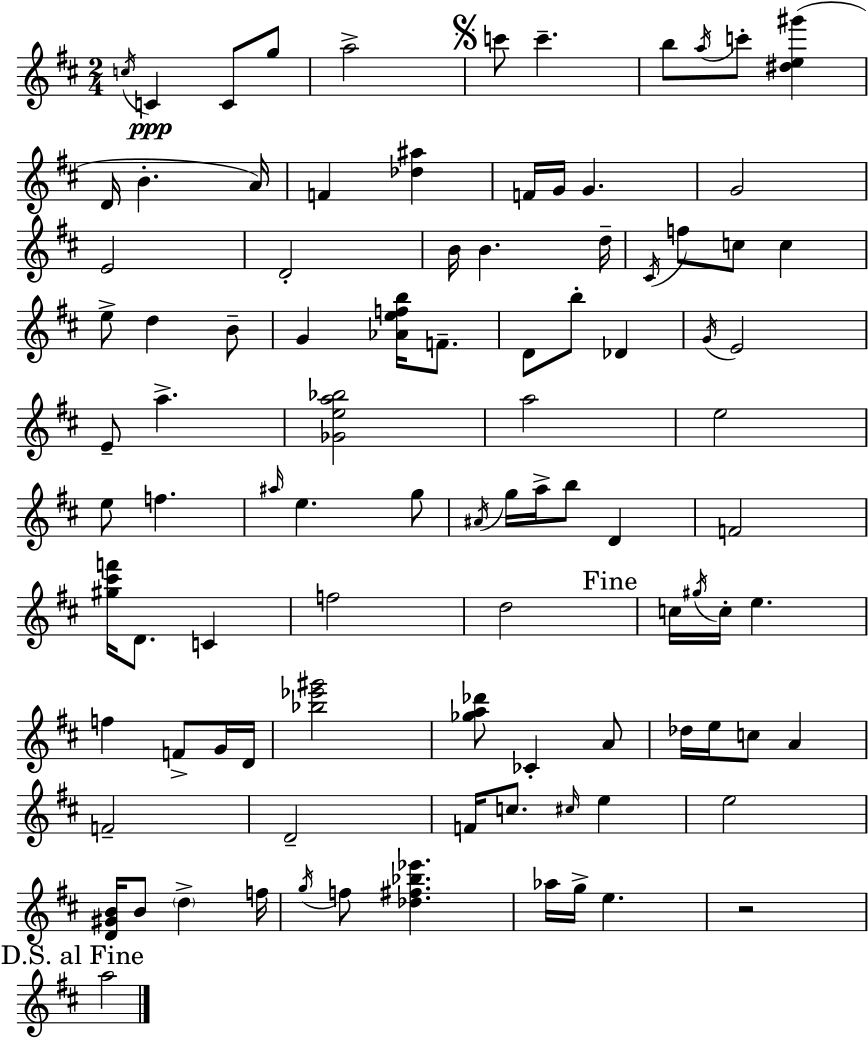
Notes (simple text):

{C5/s} C4/q C4/e G5/e A5/h C6/e C6/q. B5/e {A5/s} C6/e [D#5,E5,G#6]/q D4/s B4/q. A4/s F4/q [Db5,A#5]/q F4/s G4/s G4/q. G4/h E4/h D4/h B4/s B4/q. D5/s {C#4/s} F5/e C5/e C5/q E5/e D5/q B4/e G4/q [Ab4,E5,F5,B5]/s F4/e. D4/e B5/e Db4/q {G4/s} E4/h E4/e A5/q. [Gb4,E5,A5,Bb5]/h A5/h E5/h E5/e F5/q. {A#5/s} E5/q. G5/e {A#4/s} G5/s A5/s B5/e D4/q F4/h [G#5,C#6,F6]/s D4/e. C4/q F5/h D5/h C5/s {G#5/s} C5/s E5/q. F5/q F4/e G4/s D4/s [Bb5,Eb6,G#6]/h [Gb5,A5,Db6]/e Cb4/q A4/e Db5/s E5/s C5/e A4/q F4/h D4/h F4/s C5/e. {C#5/s} E5/q E5/h [D4,G#4,B4]/s B4/e D5/q F5/s {G5/s} F5/e [Db5,F#5,Bb5,Eb6]/q. Ab5/s G5/s E5/q. R/h A5/h